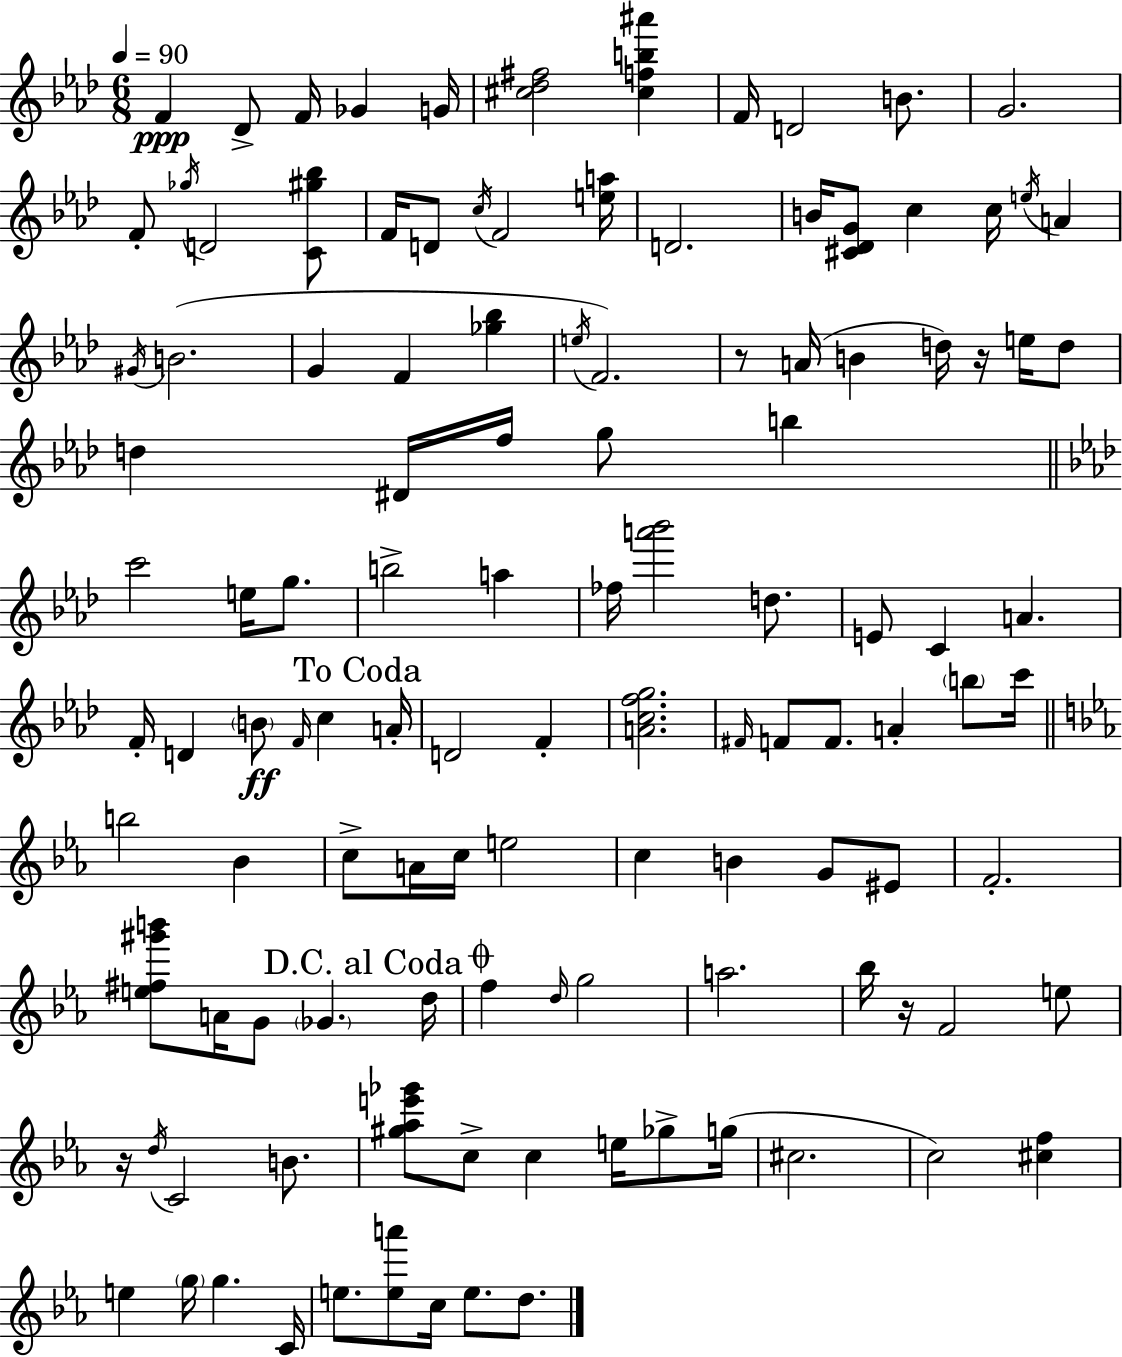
X:1
T:
M:6/8
L:1/8
Q:1/4=90
K:Fm
!ppp!F2 !accent!D F/2 _G2 =G/2 | [^cd^f]4 [^c=f=b^a']2 | F/2 =D4 =B3/2 | G6 |
.F {/_g/2} =D4 [C^gb] | F/2 =D {/c/2} F4 [=e=a]/2 | =D6 | =B/2 [^CDG] =c2 =c/2 {/=e/2} =A2 |
{/^G/2} (=B6 | G2 F2 [_gb]2 | {/=e/2} F6) | z (=A/2 =B2 =d/2) z/2 =e/2 =d |
=d2 ^D/2 f/2 g =b2 ||
K:Ab
c'4 =e/2 g3/2 | !accent!=b4 =a2 | _f/2 [=a'b']4 =d3/2 | =E C2 =A3 |
.F/2 =D2 !ff!=B {F/2} c2 .=A/2 "^To Coda"| =D4 .F2 | [=Acfg]6 | {^F/2} =F =F3/2 .=A2 =b c'/2 ||
K:Cm
=b4 _B2 | !accent!c =A/2 c/2 =e4 | c2 =B2 G ^E | .F6 |
[=e^f^g'=b'] =A/2 =G _G3 d/2 "^D.C. al Coda"| !coda!f2 {d/2} g4 | =a6 | b/2 z/2 F4 =e |
z/2 {/d/2} C4 =B3/2 | [^ga=e'_g'] !accent!c c2 =e/2 !accent!_g (=g/2 | ^c6 | c4) [^cf]2 |
=e2 g/2 g3 C/2 | =e3/2 [=e=a'] c/2 =e3/2 d3/2 |]